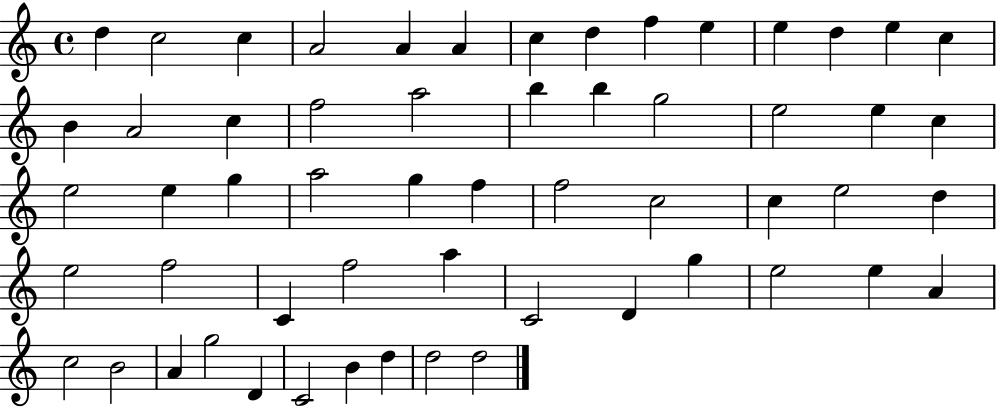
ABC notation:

X:1
T:
M:C
L:1/8
K:C
d2 c4 c2 | A4 A2 A2 | c2 d2 f2 e2 | e2 d2 e2 c2 |
B2 A4 c2 | f4 a4 | b2 b2 g4 | e4 e2 c2 |
e4 e2 g2 | a4 g2 f2 | f4 c4 | c2 e4 d2 |
e4 f4 | C2 f4 a2 | C4 D2 g2 | e4 e2 A2 |
c4 B4 | A2 g4 D2 | C4 B2 d2 | d4 d4 |]